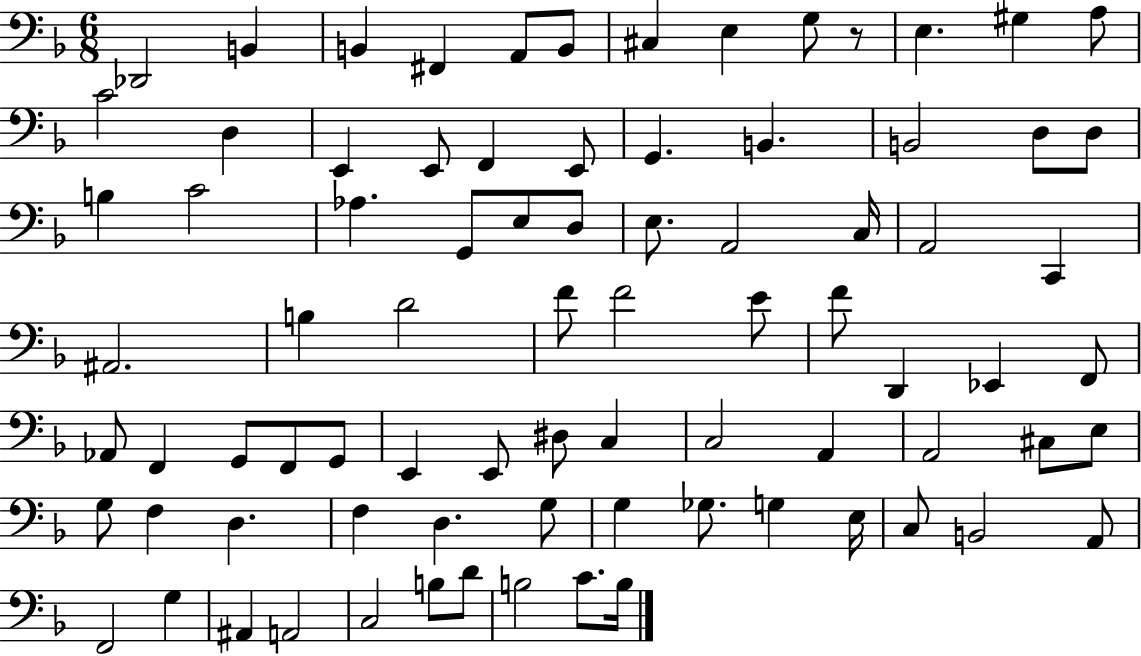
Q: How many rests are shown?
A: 1